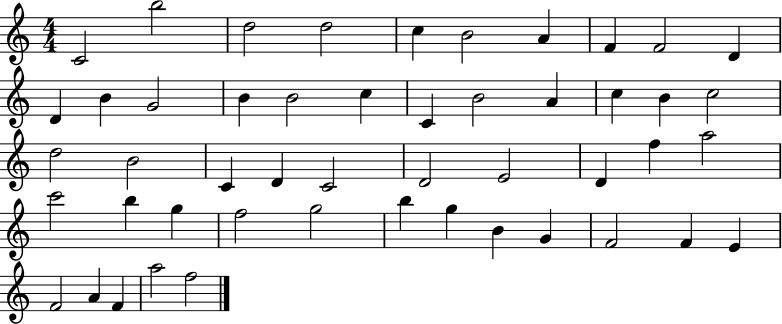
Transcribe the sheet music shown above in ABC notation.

X:1
T:
M:4/4
L:1/8
K:C
C4 b4 | d4 d4 | c2 B4 A2 | F2 F4 D2 |
D2 B2 G4 | B2 B4 c2 | C2 B4 A2 | c2 B2 c4 |
d4 B4 | C2 D2 C4 | D4 E4 | D2 f2 a4 |
c'4 b2 g2 | f4 g4 | b2 g2 B2 G2 | F4 F2 E2 |
F4 A2 F2 | a4 f4 |]